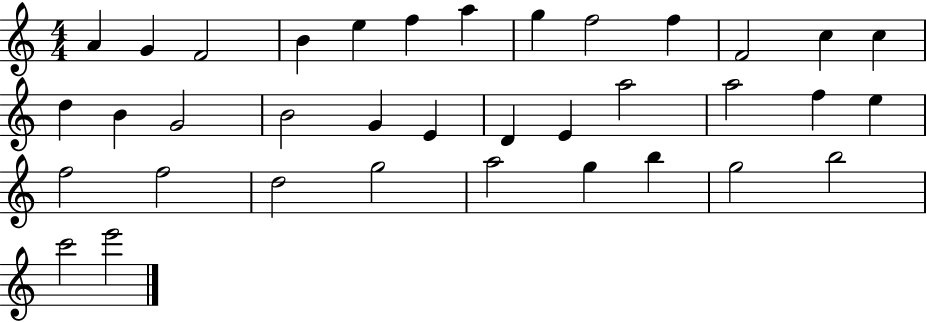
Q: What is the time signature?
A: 4/4